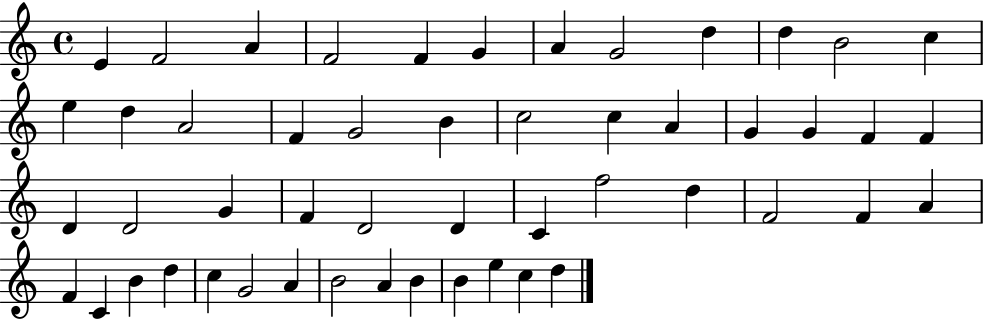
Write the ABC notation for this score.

X:1
T:
M:C
L:1/8
K:C
E2 F4 A2 | F4 F2 G2 | A2 G4 d2 | d2 B4 c2 |
e2 d2 A4 | F2 G4 B2 | c4 c2 A2 | G2 G2 F2 F2 |
D2 D4 G2 | F2 D4 D2 | C2 f4 d2 | F4 F2 A2 |
F2 C2 B2 d2 | c2 G4 A2 | B4 A2 B2 | B2 e2 c2 d2 |]